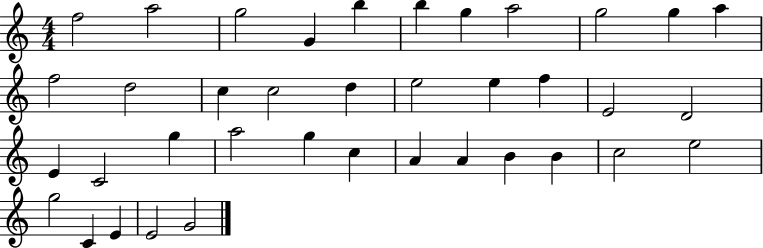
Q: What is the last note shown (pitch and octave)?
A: G4